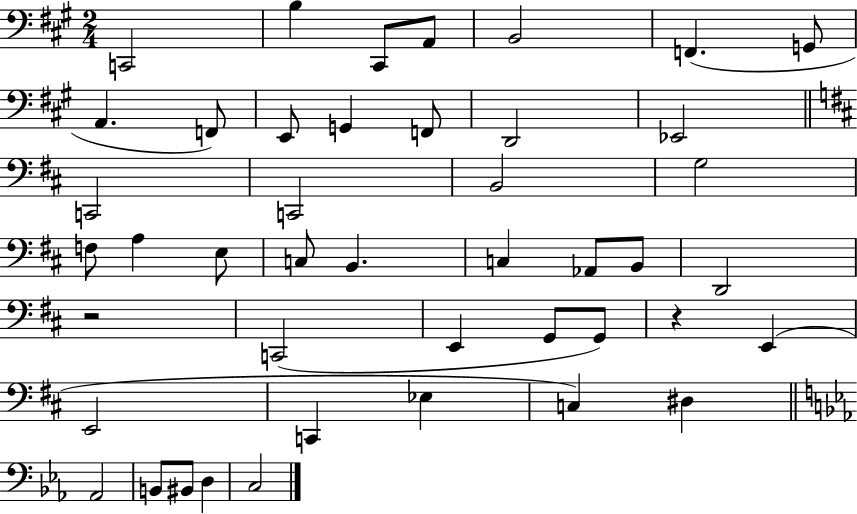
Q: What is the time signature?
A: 2/4